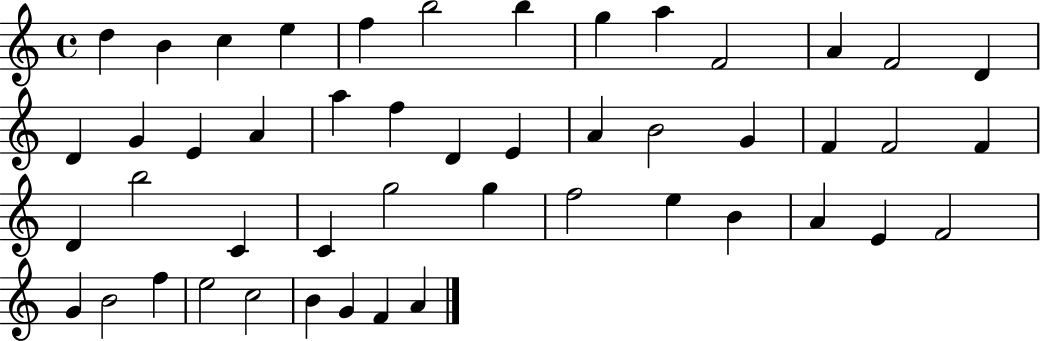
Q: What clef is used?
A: treble